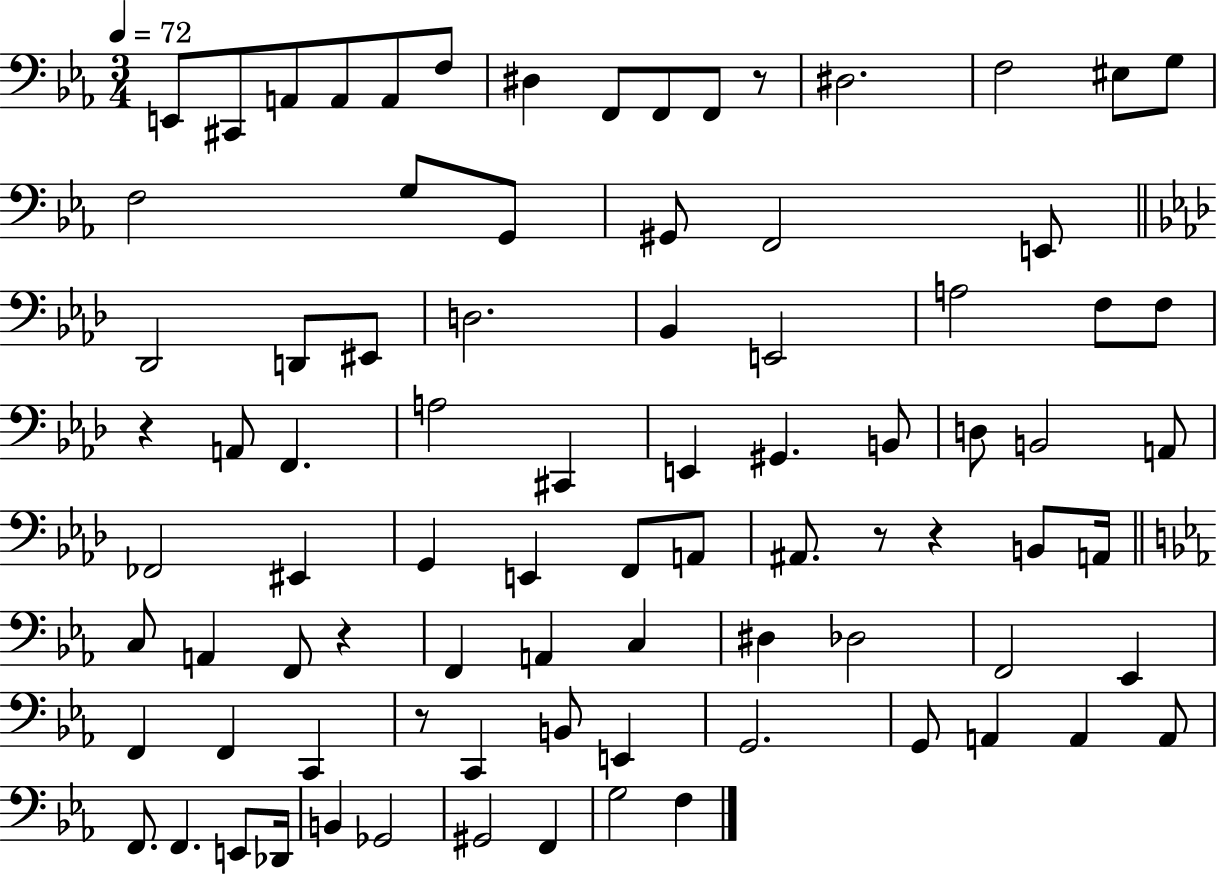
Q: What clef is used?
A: bass